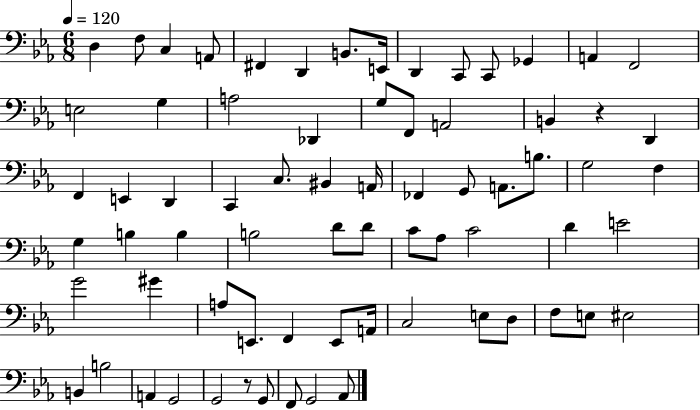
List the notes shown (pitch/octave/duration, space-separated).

D3/q F3/e C3/q A2/e F#2/q D2/q B2/e. E2/s D2/q C2/e C2/e Gb2/q A2/q F2/h E3/h G3/q A3/h Db2/q G3/e F2/e A2/h B2/q R/q D2/q F2/q E2/q D2/q C2/q C3/e. B#2/q A2/s Fb2/q G2/e A2/e. B3/e. G3/h F3/q G3/q B3/q B3/q B3/h D4/e D4/e C4/e Ab3/e C4/h D4/q E4/h G4/h G#4/q A3/e E2/e. F2/q E2/e A2/s C3/h E3/e D3/e F3/e E3/e E#3/h B2/q B3/h A2/q G2/h G2/h R/e G2/e F2/e G2/h Ab2/e